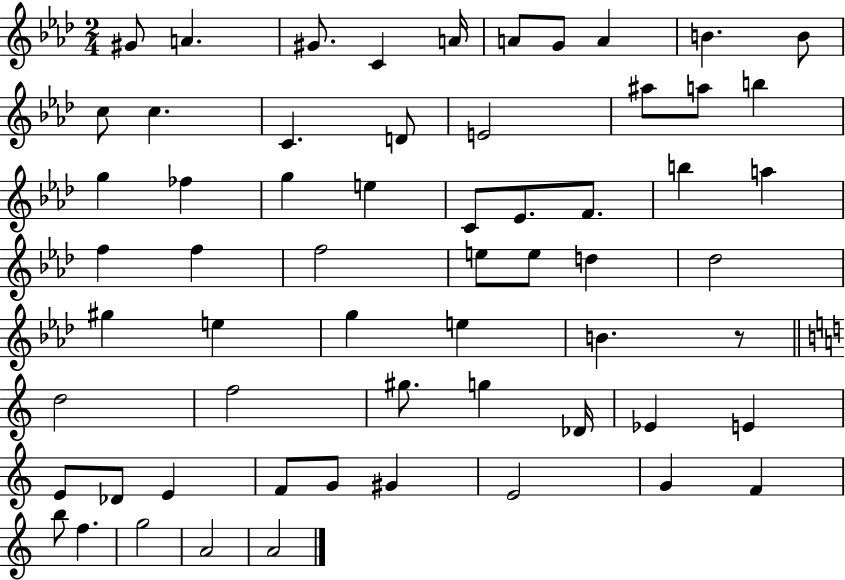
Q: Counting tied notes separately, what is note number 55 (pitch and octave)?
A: F4